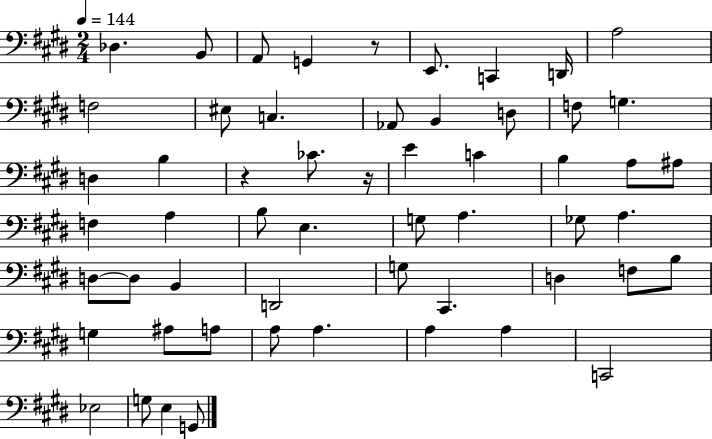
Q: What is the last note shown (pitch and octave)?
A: G2